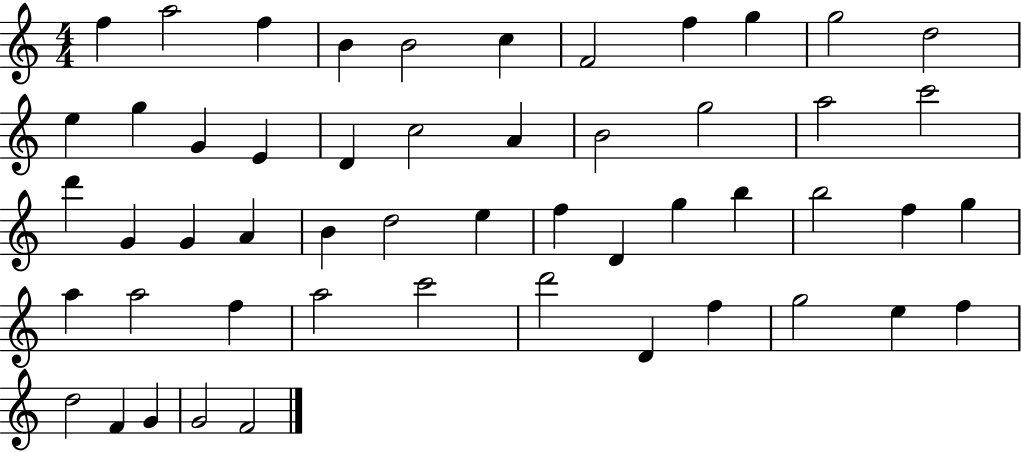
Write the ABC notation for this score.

X:1
T:
M:4/4
L:1/8
K:C
f2 a4 f2 | B2 B4 c2 | F4 f2 g2 | g4 d4 |
e2 g2 G2 E2 | D2 c4 A2 | B4 g4 | a4 c'4 |
d'2 G2 G2 A2 | B2 d4 e2 | f2 D2 g2 b2 | b4 f2 g2 |
a2 a4 f2 | a4 c'4 | d'4 D2 f2 | g4 e2 f2 |
d4 F2 G2 | G4 F4 |]